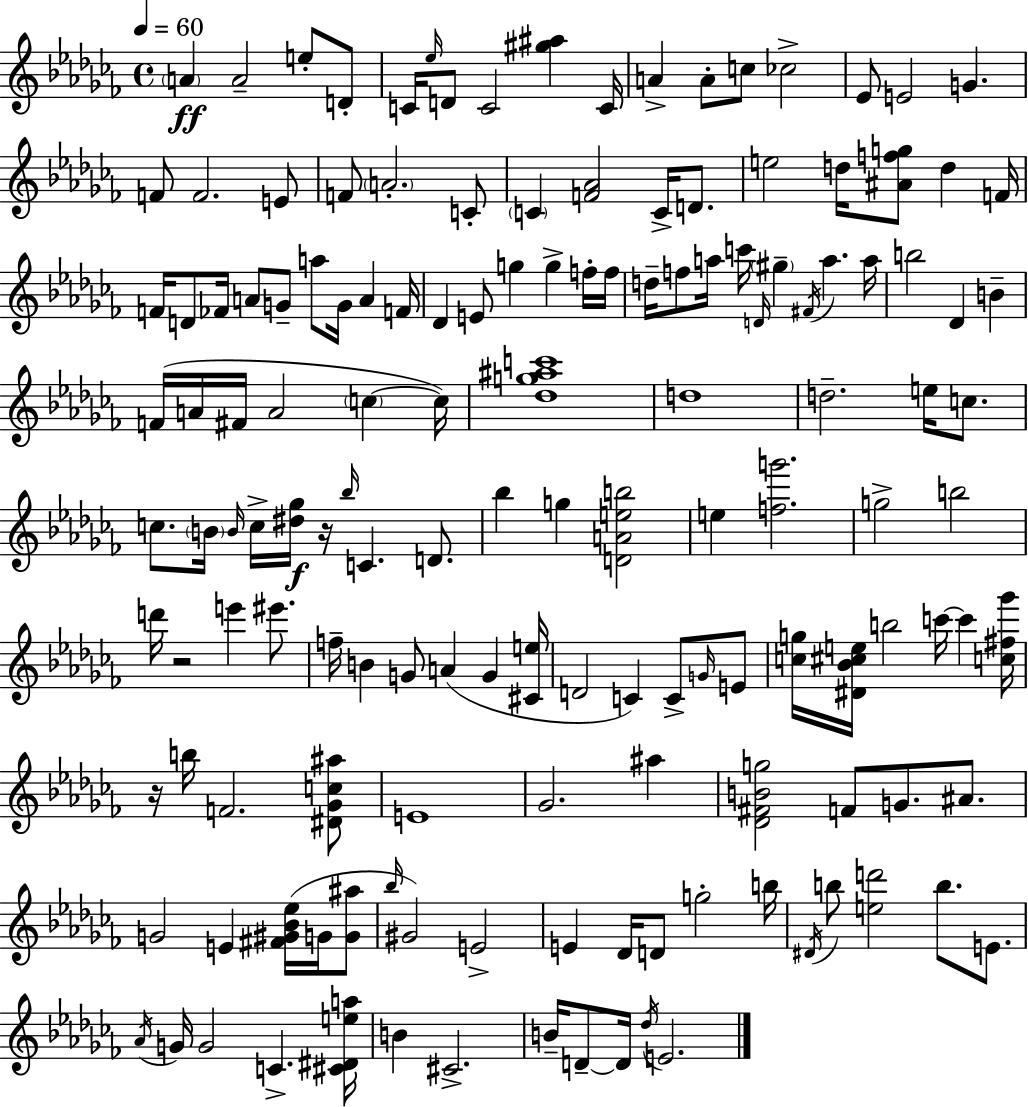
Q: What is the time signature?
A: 4/4